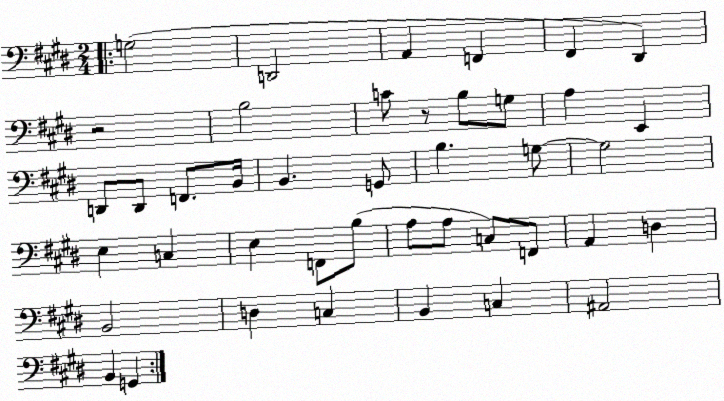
X:1
T:
M:2/4
L:1/8
K:E clef=bass
|: (=G,4 | =D,,4 | A,,2 =F,,2 | F,,2 D,,2) |
z4 | B,4 | =C z B, =G, | A,2 E,,2 |
=D,, =D,, =F,,3/2 B,,/2 | B,,3 =G,, | B,3 =G,- | =G,4 |
E,2 =C,2 | E,2 =F,, (B, | A, A, =C,) =F,, | A,,2 =D,2 |
B,,4 | =D,2 =C,2 | B,,2 =C,2 | ^A,,4 |
B,,2 =G,,2 :|